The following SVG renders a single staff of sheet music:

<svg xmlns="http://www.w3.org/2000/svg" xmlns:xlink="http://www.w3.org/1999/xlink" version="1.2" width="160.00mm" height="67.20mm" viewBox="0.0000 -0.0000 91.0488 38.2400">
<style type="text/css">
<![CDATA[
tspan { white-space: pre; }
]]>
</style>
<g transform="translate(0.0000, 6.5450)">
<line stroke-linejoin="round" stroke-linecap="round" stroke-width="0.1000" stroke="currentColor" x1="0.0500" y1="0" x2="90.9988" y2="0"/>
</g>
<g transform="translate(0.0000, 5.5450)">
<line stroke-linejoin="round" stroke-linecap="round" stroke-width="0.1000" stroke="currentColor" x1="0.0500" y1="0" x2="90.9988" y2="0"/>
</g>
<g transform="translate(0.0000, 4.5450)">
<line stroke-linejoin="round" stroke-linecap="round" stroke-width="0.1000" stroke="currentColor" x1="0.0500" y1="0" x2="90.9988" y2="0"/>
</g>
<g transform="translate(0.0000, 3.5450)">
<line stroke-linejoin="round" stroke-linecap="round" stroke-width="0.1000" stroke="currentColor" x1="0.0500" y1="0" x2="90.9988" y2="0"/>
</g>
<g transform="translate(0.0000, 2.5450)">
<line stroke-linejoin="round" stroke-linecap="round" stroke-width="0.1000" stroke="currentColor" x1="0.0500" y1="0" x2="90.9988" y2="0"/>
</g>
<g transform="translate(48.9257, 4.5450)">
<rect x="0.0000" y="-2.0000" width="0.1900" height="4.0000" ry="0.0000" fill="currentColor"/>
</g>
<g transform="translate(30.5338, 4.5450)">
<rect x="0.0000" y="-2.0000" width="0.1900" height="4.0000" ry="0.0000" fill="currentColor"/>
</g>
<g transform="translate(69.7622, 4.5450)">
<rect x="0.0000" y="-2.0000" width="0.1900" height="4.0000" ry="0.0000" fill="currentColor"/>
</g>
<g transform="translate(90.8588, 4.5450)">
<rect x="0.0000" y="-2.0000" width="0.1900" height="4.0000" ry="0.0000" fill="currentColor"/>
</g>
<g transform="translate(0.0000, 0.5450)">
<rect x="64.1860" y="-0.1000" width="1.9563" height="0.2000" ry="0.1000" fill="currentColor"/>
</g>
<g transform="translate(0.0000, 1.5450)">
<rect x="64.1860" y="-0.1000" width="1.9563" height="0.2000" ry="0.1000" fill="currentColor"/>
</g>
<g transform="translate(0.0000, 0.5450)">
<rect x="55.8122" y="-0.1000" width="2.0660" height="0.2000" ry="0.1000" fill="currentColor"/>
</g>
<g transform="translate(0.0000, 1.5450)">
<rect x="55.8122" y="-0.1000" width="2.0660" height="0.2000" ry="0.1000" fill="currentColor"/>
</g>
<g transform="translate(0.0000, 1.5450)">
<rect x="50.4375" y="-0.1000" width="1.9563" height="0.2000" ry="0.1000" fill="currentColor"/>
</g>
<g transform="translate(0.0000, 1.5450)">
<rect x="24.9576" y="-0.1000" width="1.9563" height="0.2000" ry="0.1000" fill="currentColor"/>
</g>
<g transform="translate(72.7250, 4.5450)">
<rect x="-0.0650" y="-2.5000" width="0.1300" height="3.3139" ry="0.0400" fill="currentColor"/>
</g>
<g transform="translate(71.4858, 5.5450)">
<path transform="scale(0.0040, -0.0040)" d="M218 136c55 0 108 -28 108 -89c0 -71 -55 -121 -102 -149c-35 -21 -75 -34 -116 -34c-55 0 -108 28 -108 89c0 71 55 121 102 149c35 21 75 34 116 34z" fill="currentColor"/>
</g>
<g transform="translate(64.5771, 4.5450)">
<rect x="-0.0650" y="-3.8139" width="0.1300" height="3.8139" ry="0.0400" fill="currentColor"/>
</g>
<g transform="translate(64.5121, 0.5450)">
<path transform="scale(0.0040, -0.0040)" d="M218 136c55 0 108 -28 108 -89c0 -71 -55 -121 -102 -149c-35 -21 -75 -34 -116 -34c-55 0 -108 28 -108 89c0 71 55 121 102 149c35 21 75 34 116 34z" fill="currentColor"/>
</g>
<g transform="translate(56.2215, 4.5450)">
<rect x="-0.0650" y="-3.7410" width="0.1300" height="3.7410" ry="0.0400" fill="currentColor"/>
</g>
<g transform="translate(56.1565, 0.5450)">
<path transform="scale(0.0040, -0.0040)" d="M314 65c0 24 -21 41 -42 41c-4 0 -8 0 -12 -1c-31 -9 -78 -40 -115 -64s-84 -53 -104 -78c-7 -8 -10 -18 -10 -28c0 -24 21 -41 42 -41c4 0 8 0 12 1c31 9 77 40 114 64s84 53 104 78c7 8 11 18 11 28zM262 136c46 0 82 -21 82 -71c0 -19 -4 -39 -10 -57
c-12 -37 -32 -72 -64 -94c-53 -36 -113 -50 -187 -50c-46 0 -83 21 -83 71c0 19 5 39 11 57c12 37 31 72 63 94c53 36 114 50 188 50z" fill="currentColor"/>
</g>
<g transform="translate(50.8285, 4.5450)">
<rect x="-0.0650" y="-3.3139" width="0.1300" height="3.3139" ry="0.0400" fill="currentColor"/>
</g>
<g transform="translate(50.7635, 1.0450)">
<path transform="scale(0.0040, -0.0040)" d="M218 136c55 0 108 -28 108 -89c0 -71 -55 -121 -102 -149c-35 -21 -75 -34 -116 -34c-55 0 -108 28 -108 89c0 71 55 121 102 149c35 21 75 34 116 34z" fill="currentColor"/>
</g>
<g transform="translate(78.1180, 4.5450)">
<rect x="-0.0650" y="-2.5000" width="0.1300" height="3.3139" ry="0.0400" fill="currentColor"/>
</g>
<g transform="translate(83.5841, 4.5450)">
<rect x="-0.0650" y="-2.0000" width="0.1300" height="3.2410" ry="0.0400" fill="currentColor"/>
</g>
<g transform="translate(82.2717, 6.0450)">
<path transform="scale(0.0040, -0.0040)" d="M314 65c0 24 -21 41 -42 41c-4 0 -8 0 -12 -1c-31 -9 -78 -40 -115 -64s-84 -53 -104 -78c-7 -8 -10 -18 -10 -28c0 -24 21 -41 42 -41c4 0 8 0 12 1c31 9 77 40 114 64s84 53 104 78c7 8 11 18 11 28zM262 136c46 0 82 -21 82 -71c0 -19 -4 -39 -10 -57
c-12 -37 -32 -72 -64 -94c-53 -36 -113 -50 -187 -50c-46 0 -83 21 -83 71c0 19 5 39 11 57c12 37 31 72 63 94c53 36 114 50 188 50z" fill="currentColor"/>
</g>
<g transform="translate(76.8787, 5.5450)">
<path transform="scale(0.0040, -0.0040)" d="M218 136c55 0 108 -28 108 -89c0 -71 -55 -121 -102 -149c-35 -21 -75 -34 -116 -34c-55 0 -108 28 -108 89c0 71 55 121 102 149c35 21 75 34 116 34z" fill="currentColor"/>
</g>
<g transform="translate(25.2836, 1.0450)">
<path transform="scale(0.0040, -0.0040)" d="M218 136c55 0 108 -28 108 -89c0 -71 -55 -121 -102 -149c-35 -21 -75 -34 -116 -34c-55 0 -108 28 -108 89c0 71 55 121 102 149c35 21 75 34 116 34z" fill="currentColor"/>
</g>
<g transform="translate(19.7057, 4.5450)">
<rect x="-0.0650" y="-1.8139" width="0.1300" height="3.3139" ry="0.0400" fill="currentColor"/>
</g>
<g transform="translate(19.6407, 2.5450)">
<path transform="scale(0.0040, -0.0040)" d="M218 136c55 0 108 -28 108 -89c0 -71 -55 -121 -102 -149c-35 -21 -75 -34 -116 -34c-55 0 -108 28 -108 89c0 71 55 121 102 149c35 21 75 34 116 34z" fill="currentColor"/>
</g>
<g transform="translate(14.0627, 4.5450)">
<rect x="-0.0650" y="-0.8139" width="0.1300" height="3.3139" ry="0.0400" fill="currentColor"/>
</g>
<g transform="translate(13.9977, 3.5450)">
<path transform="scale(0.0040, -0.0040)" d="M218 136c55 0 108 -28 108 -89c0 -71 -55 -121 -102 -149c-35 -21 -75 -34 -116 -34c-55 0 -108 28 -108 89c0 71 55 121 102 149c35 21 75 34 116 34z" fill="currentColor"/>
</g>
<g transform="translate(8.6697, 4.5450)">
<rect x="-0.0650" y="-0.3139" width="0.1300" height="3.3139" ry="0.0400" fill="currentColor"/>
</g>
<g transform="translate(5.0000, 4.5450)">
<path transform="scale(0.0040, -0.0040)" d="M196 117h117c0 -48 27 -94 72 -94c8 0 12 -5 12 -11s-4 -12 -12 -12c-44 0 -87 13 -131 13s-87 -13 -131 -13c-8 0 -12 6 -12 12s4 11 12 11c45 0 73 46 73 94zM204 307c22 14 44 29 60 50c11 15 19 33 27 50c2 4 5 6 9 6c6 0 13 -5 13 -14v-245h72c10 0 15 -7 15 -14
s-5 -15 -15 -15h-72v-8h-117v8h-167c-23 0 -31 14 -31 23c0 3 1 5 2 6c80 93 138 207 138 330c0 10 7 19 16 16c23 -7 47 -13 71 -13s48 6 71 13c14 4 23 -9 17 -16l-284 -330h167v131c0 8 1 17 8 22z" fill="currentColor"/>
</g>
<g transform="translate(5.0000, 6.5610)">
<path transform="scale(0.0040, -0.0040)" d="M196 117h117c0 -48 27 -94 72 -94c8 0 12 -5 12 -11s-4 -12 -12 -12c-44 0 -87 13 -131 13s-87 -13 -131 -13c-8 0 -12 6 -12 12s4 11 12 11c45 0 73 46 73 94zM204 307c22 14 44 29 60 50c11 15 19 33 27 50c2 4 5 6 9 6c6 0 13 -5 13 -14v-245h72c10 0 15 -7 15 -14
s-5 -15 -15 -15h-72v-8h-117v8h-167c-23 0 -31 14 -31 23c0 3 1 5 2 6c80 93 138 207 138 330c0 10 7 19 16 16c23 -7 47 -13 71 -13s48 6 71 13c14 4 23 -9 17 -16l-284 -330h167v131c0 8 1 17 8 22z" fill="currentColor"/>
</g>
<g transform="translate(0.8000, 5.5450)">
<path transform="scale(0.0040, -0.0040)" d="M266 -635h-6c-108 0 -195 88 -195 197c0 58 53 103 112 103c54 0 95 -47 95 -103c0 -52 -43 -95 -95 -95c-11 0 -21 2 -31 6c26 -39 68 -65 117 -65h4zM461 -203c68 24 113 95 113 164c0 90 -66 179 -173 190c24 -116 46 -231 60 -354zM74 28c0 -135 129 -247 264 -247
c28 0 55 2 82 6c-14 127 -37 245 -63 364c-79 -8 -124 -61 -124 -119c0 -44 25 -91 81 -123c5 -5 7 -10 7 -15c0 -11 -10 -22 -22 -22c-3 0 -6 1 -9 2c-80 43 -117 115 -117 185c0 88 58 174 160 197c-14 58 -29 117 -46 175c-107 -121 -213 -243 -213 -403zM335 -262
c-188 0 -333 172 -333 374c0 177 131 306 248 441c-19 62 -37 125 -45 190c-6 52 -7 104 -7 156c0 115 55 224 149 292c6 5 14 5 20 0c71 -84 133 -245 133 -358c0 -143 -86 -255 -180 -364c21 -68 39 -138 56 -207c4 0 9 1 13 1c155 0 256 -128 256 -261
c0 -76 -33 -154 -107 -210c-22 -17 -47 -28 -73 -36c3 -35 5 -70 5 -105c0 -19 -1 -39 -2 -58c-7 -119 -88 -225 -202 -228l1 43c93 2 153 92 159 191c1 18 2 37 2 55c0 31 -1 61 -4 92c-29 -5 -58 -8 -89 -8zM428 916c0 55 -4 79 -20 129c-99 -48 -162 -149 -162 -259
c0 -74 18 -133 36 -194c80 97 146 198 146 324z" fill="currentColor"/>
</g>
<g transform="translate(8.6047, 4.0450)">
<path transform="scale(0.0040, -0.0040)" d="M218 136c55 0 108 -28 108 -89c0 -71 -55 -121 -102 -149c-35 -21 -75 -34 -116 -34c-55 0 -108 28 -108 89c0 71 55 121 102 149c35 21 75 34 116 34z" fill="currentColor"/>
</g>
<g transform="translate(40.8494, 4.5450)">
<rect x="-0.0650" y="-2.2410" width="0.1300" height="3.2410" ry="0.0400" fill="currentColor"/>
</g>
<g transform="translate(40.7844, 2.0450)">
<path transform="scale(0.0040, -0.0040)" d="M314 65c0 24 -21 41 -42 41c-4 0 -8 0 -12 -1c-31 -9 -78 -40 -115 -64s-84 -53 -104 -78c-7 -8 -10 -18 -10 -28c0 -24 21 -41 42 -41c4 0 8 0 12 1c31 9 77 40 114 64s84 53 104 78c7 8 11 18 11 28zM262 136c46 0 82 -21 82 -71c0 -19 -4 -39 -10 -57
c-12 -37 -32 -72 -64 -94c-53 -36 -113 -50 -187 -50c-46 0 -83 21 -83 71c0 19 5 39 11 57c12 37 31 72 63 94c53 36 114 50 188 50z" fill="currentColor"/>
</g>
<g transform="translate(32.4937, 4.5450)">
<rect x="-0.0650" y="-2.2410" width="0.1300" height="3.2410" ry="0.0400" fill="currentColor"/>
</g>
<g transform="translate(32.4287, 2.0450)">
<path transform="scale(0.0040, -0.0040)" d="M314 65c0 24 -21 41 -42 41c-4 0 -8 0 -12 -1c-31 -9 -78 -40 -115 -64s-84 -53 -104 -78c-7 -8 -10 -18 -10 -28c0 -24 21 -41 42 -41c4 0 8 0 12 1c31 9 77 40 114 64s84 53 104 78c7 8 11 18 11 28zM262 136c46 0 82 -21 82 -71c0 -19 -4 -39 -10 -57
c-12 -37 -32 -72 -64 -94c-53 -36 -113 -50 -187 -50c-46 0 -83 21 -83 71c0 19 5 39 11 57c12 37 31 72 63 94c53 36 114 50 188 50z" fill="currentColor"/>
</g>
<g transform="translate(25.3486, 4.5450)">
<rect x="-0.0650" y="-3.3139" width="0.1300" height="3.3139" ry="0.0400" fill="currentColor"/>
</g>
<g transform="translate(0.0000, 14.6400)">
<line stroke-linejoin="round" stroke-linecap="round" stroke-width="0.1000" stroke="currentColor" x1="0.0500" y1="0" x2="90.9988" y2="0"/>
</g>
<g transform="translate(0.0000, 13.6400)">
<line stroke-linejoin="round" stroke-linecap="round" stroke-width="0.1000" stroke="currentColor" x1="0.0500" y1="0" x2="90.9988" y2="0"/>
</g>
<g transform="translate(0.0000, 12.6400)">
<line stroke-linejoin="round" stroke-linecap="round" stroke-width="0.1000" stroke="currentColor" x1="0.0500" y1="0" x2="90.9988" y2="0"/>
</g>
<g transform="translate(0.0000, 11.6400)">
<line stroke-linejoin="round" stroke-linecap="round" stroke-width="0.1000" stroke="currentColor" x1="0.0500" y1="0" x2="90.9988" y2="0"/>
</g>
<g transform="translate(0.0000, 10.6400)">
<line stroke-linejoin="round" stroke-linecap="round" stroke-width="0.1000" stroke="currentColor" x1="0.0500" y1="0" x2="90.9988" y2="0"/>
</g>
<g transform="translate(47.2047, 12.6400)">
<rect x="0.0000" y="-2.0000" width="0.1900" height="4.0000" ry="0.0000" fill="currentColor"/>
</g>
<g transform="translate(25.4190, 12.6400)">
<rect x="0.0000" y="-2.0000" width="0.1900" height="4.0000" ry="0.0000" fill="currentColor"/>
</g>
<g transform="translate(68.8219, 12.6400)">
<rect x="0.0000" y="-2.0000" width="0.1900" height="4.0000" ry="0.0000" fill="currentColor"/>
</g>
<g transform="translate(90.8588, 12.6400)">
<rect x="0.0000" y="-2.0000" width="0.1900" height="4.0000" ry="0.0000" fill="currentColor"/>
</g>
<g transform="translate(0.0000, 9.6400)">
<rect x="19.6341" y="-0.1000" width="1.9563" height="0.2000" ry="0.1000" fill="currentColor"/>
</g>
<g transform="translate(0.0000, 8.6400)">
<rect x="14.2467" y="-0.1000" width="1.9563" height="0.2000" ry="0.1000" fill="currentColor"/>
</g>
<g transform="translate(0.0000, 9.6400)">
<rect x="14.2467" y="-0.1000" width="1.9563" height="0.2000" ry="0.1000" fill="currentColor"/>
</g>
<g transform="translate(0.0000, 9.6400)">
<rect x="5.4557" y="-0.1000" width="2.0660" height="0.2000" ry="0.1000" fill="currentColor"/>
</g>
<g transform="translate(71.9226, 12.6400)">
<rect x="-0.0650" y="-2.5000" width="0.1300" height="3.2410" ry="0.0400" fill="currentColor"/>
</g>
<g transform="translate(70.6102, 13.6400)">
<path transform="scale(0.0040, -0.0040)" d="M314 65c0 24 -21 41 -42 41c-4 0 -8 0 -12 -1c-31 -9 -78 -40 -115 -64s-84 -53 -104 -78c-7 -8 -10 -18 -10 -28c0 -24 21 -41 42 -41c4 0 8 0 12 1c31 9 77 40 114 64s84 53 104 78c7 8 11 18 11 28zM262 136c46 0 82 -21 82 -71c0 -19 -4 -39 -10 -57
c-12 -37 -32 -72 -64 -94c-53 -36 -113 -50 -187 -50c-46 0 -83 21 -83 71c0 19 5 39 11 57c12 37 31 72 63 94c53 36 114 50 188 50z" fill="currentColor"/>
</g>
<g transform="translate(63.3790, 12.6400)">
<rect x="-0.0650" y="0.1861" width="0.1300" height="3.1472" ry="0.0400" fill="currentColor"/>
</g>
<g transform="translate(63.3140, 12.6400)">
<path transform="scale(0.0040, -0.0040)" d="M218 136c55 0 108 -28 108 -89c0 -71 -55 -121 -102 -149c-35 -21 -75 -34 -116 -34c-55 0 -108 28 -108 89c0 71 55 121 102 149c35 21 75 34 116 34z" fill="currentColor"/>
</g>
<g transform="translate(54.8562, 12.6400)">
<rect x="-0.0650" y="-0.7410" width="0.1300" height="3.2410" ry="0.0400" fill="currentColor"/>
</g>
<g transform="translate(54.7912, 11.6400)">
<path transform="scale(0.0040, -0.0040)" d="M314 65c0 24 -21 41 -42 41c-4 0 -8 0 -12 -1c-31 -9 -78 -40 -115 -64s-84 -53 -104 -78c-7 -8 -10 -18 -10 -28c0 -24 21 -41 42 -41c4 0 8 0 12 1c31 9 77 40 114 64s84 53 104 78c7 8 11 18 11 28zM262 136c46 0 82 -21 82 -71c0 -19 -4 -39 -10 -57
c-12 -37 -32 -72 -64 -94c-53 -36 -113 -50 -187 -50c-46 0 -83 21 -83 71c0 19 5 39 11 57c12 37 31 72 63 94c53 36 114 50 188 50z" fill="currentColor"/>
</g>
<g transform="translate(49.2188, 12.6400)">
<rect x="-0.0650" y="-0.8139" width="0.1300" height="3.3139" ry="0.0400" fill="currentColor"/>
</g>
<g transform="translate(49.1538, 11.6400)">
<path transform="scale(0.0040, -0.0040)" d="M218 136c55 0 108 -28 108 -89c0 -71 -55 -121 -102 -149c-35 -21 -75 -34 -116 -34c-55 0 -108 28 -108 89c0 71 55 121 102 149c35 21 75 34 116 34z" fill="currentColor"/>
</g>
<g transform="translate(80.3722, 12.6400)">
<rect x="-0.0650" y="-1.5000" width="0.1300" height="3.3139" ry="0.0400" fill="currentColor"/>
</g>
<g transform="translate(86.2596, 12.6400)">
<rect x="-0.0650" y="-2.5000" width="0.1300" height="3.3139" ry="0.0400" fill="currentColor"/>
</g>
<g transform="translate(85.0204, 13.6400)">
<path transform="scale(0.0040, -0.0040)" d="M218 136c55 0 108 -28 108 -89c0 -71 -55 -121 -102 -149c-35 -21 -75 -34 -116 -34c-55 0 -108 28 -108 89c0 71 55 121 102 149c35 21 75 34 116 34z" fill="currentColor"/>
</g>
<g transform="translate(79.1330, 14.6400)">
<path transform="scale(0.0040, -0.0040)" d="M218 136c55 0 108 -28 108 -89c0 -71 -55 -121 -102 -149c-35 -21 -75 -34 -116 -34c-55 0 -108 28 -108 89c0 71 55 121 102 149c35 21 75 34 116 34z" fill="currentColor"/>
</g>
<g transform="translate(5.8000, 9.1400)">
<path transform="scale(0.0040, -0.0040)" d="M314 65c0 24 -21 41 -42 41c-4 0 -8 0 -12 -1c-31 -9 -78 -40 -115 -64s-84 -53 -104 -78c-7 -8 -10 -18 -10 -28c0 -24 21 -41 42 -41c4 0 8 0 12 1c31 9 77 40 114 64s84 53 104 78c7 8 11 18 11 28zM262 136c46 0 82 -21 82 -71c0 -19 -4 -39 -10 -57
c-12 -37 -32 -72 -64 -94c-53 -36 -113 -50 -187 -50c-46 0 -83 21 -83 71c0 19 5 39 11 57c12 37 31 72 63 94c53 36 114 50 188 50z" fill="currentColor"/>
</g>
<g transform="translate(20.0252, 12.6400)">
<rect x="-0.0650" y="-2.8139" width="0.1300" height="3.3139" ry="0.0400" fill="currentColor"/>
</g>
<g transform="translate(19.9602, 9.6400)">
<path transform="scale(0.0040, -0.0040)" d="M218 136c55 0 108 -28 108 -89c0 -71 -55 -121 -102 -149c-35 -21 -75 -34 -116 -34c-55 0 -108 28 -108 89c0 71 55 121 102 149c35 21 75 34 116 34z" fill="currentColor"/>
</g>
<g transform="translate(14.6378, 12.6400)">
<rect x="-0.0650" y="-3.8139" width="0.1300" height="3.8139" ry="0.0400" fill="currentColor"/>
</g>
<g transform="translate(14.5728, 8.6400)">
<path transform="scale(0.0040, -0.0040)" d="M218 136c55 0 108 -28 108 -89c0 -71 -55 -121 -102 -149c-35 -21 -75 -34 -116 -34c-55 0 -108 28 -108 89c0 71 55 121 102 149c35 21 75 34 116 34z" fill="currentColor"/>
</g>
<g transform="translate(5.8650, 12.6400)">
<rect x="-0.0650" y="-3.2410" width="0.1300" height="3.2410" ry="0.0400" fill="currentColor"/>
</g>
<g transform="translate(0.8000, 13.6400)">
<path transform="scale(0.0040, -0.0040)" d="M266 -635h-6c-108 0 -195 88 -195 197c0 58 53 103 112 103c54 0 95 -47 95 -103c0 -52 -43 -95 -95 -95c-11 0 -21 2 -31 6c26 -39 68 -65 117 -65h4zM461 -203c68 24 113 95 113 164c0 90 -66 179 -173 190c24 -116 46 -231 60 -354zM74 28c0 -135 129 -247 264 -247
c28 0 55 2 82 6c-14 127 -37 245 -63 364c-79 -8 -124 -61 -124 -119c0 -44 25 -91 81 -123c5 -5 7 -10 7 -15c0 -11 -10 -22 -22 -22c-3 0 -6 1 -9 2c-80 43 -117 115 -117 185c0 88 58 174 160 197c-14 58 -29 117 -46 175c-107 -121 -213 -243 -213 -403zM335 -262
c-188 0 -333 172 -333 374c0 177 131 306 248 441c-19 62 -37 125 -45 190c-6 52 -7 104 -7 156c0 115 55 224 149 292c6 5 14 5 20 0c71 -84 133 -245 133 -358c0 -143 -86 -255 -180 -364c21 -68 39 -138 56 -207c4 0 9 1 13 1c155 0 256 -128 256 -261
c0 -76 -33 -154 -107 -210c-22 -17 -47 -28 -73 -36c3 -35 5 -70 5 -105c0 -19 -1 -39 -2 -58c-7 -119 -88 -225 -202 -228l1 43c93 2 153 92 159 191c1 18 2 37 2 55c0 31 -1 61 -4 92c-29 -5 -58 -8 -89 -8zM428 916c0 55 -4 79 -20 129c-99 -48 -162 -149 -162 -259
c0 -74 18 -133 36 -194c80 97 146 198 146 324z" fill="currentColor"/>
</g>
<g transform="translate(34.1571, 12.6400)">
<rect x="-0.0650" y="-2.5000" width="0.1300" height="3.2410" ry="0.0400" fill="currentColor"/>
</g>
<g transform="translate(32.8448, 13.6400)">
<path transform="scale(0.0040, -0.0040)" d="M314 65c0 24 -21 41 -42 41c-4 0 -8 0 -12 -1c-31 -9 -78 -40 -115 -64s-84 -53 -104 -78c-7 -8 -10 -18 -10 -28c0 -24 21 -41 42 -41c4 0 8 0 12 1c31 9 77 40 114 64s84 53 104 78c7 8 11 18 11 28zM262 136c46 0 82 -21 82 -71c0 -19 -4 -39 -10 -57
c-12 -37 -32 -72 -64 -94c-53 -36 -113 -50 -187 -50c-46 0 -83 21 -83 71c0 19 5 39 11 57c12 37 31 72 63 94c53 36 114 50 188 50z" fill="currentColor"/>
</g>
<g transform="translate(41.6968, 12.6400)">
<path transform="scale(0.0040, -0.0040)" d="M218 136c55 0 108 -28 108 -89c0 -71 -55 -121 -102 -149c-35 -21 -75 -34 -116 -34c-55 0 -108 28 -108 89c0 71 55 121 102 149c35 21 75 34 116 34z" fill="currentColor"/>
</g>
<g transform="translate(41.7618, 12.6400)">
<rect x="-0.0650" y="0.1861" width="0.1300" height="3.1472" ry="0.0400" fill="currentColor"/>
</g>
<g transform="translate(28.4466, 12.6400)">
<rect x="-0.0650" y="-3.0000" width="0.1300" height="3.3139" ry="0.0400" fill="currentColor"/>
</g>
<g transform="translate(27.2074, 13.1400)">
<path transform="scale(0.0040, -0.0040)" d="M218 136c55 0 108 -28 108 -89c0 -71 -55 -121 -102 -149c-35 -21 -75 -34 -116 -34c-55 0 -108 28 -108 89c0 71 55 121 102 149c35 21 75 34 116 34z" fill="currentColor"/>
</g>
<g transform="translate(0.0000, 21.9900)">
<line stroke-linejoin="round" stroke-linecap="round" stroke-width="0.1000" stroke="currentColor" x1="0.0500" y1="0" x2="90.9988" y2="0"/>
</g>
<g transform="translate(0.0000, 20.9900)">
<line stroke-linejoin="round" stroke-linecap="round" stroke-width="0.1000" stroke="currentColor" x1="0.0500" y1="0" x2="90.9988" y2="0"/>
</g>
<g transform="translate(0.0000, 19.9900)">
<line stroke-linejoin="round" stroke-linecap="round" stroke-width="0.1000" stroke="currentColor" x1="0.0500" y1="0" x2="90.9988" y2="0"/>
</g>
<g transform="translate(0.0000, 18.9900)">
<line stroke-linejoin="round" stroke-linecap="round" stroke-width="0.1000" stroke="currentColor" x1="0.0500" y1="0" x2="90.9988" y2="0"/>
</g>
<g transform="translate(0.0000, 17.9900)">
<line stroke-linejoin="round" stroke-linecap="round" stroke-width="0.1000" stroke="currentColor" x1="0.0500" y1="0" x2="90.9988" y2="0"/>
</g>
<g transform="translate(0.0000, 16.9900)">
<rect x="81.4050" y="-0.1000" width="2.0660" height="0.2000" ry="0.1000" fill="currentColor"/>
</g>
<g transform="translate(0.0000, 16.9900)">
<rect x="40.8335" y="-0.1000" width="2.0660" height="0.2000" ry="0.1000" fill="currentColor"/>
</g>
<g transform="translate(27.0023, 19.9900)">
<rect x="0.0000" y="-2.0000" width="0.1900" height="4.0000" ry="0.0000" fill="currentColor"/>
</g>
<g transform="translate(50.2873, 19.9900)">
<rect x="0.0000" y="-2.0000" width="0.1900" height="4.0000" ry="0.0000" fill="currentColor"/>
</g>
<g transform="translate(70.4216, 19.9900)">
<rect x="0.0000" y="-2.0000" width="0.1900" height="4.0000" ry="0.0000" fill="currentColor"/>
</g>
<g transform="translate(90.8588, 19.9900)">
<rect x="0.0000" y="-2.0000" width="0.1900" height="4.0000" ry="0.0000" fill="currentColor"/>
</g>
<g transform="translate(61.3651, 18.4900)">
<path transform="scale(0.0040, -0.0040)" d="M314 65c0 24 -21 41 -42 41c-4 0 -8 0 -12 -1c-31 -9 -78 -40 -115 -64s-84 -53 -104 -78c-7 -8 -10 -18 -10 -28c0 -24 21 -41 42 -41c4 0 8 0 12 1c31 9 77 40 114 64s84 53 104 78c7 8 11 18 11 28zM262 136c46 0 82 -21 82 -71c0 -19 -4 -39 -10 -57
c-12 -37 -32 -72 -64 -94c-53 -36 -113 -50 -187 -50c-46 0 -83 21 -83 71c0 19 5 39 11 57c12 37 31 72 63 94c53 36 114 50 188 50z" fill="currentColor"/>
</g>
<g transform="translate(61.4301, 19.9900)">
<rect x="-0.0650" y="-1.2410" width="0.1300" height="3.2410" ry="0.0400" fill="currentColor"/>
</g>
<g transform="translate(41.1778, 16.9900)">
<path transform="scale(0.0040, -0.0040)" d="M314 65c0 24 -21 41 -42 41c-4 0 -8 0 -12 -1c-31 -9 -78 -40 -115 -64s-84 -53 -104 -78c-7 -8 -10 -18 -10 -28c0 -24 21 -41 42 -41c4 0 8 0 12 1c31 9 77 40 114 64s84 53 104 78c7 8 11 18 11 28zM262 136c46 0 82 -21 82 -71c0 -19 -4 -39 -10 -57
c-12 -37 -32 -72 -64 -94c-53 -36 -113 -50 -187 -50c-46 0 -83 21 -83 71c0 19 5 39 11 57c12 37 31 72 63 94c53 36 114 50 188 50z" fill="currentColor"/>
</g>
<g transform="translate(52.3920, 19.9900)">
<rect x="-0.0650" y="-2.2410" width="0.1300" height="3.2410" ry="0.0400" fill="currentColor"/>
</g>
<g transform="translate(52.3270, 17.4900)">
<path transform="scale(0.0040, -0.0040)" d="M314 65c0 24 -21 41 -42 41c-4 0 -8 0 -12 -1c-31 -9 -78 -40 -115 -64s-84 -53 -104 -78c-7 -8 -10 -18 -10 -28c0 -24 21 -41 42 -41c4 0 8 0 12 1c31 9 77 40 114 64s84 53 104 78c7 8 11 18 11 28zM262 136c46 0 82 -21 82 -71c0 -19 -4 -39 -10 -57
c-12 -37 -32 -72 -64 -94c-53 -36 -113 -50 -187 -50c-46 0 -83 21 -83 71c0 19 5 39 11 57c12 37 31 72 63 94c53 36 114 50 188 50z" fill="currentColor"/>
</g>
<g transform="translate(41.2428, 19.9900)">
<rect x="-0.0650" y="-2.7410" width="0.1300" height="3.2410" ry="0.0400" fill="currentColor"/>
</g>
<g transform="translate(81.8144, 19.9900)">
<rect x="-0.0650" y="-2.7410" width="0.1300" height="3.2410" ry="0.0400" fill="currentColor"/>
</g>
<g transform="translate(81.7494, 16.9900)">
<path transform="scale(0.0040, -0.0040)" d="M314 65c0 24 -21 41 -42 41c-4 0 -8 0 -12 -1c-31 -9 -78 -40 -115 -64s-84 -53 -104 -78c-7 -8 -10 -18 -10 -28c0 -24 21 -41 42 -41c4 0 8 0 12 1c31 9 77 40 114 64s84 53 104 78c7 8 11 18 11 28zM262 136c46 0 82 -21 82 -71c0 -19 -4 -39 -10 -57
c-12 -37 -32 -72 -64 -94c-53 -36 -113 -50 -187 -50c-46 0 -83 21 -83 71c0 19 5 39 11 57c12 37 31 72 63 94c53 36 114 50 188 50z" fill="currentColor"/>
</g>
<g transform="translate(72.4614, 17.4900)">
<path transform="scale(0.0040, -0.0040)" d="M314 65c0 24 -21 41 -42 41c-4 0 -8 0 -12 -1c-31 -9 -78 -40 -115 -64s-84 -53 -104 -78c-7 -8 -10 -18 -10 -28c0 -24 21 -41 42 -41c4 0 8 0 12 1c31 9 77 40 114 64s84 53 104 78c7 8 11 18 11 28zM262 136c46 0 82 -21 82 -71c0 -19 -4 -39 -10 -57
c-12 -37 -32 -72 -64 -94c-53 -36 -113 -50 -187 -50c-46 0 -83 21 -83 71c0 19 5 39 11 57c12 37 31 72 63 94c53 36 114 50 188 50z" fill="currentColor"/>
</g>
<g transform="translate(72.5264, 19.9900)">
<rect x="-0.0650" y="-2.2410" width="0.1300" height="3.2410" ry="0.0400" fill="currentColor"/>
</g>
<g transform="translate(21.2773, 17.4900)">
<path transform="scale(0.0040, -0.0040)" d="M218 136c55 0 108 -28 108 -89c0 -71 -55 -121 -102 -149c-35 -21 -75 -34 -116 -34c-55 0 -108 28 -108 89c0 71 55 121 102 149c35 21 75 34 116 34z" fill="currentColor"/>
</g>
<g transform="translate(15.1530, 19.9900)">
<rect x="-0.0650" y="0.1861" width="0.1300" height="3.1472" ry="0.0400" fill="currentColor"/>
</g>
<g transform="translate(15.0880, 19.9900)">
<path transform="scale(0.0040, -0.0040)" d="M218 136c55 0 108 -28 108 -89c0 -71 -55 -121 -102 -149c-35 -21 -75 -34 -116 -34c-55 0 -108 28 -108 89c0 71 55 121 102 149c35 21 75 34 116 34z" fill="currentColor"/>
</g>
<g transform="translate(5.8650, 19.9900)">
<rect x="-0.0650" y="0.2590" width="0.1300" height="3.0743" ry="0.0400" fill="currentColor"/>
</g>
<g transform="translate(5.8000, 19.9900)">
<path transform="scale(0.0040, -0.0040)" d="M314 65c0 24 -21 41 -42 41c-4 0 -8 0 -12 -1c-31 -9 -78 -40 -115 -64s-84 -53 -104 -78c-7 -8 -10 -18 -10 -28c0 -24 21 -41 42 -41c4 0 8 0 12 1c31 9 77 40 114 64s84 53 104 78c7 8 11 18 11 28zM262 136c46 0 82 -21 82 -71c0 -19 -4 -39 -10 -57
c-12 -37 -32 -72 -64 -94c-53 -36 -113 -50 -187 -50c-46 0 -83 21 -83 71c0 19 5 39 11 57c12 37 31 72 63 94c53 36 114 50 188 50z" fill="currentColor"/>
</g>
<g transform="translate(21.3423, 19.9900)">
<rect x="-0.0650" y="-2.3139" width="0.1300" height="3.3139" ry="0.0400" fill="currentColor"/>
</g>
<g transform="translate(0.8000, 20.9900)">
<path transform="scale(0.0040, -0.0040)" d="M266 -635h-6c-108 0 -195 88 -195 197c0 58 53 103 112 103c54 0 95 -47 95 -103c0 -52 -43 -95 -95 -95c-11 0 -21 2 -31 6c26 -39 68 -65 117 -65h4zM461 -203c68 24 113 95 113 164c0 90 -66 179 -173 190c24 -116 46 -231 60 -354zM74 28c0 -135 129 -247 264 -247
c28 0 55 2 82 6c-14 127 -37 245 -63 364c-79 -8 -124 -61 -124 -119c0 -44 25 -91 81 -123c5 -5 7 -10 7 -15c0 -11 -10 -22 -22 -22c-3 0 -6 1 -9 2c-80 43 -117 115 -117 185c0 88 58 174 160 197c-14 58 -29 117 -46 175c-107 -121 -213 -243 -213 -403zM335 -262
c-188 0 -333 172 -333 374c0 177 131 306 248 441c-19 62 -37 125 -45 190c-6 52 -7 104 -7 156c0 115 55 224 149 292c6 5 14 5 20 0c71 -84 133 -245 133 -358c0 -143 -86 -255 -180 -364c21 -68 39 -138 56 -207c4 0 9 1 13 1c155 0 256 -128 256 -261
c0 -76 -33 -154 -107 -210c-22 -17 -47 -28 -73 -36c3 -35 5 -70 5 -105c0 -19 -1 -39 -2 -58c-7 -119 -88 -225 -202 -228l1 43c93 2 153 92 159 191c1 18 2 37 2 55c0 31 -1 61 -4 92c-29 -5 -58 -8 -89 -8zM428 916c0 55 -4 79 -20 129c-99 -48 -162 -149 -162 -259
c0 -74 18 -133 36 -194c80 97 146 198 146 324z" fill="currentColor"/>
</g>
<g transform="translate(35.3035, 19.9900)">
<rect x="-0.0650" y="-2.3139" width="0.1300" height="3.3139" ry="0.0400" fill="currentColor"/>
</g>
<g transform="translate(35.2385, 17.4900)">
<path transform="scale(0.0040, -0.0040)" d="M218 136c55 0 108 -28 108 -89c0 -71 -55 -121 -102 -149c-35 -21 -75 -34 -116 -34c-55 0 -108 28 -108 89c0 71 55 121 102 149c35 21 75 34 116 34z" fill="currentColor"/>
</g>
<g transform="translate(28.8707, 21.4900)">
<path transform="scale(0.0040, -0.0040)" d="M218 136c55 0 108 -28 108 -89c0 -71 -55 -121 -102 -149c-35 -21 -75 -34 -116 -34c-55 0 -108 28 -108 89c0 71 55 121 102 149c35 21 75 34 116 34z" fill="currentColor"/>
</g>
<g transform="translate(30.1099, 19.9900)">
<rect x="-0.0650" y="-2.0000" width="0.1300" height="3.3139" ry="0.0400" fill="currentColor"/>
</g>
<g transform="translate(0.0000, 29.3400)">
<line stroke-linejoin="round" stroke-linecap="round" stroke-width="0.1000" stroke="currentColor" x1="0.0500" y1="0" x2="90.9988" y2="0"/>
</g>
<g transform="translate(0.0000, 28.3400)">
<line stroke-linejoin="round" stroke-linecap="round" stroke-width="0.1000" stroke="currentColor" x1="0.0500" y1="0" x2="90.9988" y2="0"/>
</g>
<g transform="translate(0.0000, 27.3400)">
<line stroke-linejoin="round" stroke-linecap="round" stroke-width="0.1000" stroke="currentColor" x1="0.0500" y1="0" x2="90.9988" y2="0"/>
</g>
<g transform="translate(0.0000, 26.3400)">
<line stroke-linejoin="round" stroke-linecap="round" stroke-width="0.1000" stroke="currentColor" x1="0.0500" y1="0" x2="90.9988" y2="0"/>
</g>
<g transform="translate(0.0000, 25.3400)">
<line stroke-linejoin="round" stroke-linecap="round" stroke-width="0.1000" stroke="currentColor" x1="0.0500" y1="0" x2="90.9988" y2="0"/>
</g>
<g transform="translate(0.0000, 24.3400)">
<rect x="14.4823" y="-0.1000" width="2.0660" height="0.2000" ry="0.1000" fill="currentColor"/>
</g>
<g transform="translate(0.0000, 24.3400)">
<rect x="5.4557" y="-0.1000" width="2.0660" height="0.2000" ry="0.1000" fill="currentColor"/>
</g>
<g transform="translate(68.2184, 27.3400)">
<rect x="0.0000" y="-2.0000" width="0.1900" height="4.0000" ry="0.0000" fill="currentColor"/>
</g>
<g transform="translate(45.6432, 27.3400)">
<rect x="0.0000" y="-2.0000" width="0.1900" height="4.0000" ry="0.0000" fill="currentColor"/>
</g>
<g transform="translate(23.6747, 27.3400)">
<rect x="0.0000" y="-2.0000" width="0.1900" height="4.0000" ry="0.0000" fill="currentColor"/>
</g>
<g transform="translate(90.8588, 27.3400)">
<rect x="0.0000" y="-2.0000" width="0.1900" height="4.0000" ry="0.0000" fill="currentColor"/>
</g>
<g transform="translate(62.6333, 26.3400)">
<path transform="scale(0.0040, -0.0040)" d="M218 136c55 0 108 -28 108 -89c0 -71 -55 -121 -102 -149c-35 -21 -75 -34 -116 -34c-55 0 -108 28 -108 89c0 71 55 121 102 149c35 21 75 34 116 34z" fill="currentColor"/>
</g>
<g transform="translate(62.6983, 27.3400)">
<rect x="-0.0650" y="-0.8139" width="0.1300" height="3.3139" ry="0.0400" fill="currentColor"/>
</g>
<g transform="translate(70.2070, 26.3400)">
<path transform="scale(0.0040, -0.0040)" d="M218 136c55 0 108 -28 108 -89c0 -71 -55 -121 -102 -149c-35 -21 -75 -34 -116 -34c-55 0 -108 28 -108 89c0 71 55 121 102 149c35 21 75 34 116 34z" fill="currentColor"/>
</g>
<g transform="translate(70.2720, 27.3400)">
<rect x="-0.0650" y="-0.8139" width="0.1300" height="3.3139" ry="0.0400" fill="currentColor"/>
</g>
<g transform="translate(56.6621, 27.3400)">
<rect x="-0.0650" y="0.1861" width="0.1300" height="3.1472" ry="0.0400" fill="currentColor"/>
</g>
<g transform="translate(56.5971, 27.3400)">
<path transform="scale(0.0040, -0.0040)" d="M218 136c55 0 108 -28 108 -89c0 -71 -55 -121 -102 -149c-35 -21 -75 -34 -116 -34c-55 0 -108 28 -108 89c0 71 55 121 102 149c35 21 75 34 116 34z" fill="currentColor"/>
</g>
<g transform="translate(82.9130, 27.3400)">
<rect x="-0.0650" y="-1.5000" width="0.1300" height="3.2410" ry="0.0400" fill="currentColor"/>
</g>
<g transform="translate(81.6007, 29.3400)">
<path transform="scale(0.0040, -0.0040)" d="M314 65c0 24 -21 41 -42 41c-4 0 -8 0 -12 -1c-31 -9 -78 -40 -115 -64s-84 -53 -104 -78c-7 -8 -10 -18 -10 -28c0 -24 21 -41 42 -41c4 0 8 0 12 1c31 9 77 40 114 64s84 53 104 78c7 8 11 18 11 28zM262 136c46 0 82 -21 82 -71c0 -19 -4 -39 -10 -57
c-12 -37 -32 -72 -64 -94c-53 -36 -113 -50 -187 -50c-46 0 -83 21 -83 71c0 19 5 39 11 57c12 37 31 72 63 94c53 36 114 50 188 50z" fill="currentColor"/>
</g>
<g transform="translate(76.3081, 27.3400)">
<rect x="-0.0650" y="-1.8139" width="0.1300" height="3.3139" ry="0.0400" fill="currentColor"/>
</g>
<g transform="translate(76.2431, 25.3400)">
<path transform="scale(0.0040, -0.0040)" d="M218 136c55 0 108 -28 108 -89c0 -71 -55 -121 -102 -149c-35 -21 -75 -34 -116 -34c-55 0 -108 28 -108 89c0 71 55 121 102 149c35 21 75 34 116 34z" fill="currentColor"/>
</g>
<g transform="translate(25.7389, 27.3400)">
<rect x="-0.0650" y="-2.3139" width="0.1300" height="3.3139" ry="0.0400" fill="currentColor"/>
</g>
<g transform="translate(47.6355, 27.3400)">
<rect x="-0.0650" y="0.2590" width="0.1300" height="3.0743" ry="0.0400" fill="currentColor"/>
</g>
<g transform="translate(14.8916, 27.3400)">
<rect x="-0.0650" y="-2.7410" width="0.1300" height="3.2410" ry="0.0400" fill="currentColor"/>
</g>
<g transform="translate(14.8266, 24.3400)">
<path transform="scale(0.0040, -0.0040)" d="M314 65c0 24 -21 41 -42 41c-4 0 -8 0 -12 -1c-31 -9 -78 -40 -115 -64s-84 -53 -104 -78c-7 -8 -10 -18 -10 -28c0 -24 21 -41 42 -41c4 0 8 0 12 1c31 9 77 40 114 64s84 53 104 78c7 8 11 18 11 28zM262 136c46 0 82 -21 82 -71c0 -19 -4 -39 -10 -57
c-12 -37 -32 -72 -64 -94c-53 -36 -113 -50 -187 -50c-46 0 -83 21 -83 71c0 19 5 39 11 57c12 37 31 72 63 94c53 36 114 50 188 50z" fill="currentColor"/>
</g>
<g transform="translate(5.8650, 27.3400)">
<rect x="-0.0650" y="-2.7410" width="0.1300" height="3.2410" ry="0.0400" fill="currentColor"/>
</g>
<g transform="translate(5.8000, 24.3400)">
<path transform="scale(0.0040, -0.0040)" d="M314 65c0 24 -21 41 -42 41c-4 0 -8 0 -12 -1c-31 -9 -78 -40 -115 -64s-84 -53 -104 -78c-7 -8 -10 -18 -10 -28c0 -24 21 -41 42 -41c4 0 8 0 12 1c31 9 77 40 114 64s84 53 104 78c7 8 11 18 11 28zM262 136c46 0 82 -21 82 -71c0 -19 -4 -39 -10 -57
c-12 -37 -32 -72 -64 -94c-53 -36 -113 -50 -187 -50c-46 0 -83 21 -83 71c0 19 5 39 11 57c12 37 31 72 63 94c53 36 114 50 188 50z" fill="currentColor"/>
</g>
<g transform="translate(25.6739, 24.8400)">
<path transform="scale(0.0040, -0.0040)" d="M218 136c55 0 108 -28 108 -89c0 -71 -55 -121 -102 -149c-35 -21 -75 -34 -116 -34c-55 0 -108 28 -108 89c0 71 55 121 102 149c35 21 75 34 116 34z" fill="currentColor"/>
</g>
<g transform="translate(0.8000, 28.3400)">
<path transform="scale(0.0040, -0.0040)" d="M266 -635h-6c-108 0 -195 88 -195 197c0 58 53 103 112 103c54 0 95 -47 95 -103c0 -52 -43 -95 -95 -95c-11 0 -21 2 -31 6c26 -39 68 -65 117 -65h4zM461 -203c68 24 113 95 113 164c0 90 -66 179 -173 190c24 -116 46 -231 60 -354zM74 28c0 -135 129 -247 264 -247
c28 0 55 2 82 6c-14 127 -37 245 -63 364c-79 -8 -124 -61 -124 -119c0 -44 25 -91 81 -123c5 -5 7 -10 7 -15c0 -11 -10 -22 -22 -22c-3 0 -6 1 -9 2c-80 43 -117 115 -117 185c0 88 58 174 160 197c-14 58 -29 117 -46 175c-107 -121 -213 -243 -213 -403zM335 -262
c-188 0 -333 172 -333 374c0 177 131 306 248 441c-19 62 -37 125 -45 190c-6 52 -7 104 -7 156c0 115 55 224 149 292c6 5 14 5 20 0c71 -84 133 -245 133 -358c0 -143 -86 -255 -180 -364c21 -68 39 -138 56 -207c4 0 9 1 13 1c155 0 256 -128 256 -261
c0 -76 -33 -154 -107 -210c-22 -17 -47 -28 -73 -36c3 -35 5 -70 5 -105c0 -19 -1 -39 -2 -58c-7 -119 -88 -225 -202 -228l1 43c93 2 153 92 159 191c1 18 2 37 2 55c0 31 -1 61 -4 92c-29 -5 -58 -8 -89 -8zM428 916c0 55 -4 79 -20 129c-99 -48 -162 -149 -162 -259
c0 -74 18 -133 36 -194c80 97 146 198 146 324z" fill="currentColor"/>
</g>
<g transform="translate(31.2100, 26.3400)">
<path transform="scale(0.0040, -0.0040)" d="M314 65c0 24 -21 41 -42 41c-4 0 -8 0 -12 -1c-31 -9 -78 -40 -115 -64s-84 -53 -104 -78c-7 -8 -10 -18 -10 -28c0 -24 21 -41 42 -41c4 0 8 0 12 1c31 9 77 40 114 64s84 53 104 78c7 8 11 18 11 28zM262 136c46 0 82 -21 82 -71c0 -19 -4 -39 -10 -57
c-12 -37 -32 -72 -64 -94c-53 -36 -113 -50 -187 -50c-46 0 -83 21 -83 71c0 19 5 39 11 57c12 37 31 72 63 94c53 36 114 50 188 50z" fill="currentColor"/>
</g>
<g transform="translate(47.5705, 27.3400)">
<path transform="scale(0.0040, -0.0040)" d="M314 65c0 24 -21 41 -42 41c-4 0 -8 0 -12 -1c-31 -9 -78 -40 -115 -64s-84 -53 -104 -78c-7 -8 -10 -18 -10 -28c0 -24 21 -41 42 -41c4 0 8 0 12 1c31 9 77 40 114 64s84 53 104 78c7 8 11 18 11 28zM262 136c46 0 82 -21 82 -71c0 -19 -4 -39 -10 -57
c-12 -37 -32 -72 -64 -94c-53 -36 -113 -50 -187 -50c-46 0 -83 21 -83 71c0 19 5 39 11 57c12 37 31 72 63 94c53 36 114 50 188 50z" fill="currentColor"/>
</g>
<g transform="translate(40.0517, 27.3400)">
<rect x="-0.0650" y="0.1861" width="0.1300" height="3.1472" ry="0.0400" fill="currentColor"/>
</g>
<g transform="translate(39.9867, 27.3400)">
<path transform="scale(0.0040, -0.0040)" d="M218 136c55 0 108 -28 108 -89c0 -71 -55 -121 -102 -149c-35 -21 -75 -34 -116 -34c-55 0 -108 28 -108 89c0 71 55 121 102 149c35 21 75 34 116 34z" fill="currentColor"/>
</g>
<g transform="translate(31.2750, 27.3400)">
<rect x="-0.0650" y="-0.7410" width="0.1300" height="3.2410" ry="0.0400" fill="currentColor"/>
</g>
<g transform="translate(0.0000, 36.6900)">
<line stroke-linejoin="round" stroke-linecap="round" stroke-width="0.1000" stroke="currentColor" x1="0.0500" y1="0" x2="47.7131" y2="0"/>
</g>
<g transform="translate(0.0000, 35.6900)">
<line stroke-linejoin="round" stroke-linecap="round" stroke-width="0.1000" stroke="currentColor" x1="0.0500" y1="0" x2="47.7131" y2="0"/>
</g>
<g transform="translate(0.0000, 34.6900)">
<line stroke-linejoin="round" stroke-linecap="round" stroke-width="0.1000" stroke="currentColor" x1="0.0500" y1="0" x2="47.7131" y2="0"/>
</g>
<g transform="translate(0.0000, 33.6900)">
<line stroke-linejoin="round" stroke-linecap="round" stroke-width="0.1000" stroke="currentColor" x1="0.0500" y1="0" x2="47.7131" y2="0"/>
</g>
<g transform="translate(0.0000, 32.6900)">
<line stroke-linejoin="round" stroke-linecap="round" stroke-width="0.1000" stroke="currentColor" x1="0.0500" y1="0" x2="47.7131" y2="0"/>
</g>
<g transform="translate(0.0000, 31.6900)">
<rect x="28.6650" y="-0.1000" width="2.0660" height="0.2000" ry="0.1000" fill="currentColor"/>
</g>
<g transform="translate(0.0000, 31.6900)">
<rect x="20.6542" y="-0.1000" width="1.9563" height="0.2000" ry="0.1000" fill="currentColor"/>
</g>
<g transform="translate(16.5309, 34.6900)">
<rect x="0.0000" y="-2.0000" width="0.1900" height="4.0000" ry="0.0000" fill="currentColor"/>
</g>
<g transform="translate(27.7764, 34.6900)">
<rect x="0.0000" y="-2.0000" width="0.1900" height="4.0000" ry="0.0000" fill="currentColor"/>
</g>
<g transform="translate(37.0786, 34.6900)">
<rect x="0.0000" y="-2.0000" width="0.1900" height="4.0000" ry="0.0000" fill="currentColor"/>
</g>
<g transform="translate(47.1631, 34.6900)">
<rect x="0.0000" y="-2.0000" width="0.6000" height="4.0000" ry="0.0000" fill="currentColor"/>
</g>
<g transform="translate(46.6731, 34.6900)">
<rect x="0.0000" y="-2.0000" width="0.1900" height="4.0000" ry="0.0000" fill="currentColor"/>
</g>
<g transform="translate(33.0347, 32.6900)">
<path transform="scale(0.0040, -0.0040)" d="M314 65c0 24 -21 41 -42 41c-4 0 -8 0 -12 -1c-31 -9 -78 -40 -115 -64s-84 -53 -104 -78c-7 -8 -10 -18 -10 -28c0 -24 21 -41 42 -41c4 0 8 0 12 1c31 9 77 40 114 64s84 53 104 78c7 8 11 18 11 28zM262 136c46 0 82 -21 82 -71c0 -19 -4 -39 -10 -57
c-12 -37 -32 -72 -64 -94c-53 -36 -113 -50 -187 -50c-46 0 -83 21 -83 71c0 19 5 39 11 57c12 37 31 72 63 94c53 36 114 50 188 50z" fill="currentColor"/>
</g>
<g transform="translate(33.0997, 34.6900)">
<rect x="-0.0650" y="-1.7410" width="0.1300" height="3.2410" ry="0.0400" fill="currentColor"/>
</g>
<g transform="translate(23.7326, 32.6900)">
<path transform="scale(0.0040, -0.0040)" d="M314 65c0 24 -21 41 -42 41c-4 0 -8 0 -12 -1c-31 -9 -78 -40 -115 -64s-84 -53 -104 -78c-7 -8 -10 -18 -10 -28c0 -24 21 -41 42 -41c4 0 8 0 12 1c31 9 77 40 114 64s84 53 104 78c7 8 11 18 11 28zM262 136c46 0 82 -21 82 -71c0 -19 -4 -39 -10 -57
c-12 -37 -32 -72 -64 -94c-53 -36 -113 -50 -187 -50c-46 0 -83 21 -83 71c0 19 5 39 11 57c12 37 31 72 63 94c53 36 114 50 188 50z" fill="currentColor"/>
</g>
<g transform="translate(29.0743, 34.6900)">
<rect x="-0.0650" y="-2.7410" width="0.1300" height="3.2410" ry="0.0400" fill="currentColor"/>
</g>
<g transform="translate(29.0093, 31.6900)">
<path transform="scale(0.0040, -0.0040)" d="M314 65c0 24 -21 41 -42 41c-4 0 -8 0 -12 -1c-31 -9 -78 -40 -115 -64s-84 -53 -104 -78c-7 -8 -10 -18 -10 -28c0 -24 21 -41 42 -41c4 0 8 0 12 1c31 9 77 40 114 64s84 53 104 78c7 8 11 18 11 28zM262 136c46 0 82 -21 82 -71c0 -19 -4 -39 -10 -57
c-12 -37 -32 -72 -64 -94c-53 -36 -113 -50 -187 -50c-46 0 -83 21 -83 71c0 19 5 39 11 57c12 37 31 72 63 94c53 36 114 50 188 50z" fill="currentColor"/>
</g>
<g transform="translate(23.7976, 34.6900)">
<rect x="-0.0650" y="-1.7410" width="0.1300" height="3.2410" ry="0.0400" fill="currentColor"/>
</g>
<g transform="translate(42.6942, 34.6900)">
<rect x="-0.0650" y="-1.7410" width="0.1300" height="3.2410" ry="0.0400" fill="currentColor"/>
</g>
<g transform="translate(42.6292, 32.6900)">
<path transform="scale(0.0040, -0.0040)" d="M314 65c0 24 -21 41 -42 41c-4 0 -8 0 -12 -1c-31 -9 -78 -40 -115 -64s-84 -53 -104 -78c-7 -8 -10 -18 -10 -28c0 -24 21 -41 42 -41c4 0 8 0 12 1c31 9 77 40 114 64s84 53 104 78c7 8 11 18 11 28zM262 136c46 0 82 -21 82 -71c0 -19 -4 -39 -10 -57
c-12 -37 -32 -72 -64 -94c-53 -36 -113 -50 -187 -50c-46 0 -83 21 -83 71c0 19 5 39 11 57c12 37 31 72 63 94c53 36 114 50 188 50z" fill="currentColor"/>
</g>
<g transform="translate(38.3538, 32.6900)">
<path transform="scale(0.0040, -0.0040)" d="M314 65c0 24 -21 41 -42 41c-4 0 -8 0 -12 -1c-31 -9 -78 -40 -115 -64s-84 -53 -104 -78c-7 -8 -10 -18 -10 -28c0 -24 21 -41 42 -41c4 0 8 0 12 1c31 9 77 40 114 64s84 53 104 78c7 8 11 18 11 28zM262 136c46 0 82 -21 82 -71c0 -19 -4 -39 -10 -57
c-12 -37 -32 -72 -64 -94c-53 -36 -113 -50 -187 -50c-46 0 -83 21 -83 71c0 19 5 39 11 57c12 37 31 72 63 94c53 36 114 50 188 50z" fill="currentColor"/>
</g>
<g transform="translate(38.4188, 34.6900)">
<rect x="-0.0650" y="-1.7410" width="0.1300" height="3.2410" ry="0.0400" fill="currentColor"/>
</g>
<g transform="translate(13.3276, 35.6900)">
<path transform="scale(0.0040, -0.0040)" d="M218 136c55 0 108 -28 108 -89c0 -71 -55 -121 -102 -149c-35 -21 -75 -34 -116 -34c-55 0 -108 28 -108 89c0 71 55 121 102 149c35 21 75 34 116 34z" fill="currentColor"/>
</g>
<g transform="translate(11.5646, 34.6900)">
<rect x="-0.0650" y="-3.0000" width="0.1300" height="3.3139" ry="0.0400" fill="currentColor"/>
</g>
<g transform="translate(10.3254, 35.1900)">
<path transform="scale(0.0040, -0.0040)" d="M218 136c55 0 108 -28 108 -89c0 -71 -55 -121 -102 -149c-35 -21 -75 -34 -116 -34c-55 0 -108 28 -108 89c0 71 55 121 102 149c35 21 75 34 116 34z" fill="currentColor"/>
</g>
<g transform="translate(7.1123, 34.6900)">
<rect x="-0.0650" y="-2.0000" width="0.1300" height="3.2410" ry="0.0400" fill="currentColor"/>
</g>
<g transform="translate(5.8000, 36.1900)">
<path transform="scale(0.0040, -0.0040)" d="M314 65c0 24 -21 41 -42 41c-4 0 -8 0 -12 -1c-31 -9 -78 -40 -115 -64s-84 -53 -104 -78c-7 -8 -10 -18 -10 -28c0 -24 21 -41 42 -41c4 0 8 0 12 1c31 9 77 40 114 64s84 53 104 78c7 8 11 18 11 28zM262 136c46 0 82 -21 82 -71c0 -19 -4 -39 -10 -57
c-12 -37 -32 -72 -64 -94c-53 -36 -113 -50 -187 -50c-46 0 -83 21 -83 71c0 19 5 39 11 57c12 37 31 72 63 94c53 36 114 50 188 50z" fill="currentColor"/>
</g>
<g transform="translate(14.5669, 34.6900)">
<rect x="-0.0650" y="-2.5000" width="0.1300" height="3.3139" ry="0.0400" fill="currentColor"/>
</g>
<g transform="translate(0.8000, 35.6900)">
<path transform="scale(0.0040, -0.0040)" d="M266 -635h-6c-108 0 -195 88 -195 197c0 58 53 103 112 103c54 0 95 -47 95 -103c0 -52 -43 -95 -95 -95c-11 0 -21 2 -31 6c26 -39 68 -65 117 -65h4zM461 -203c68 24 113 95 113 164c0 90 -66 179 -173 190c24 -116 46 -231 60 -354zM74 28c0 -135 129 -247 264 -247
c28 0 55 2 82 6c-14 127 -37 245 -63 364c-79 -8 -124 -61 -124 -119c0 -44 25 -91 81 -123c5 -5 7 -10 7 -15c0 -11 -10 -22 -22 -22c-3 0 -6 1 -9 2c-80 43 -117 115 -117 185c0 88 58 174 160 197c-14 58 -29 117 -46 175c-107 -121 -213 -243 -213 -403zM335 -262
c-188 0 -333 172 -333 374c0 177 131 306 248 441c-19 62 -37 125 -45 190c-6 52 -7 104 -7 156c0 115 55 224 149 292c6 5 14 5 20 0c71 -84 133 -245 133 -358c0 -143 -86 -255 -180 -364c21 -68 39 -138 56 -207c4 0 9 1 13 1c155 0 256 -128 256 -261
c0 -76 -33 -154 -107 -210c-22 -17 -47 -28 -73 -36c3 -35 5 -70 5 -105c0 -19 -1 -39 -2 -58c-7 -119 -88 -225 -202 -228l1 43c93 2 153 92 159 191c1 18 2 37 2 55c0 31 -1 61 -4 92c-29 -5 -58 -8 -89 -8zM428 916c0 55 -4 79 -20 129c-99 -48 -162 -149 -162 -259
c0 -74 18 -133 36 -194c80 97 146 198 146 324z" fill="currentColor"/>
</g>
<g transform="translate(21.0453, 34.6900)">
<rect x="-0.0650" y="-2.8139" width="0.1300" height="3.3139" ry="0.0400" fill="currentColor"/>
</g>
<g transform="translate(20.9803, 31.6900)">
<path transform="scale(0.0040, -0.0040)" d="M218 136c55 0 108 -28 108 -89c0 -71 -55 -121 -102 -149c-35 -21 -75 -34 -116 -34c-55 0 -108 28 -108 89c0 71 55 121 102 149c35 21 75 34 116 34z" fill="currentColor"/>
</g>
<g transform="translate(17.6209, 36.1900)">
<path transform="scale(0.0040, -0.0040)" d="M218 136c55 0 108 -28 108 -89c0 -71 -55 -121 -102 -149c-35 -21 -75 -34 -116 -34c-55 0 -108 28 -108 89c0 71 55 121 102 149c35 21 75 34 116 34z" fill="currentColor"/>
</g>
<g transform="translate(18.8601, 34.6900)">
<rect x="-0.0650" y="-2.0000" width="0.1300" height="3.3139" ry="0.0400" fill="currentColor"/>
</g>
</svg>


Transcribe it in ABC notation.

X:1
T:
M:4/4
L:1/8
K:C
c2 d2 f2 b2 | g4 g4 | b2 c'4 c'2 | G2 G2 F4 |
b4 c'2 a2 | A2 G4 B2 | d2 d4 B2 | G4 E2 G2 |
B4 B2 g2 | F2 g2 a4 | g4 e4 | g4 a4 |
a4 a4 | g2 d4 B2 | B4 B2 d2 | d2 f2 E4 |
F4 A2 G2 | F2 a2 f4 | a4 f4 | f4 f4 |]